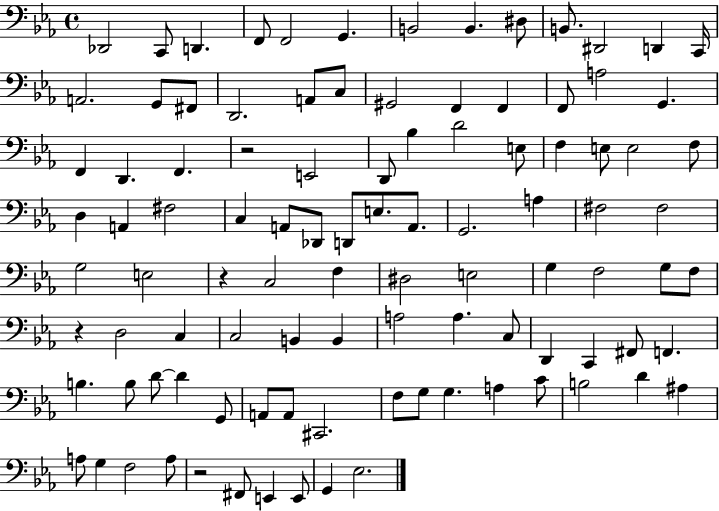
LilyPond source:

{
  \clef bass
  \time 4/4
  \defaultTimeSignature
  \key ees \major
  des,2 c,8 d,4. | f,8 f,2 g,4. | b,2 b,4. dis8 | b,8. dis,2 d,4 c,16 | \break a,2. g,8 fis,8 | d,2. a,8 c8 | gis,2 f,4 f,4 | f,8 a2 g,4. | \break f,4 d,4. f,4. | r2 e,2 | d,8 bes4 d'2 e8 | f4 e8 e2 f8 | \break d4 a,4 fis2 | c4 a,8 des,8 d,8 e8. a,8. | g,2. a4 | fis2 fis2 | \break g2 e2 | r4 c2 f4 | dis2 e2 | g4 f2 g8 f8 | \break r4 d2 c4 | c2 b,4 b,4 | a2 a4. c8 | d,4 c,4 fis,8 f,4. | \break b4. b8 d'8~ d'4 g,8 | a,8 a,8 cis,2. | f8 g8 g4. a4 c'8 | b2 d'4 ais4 | \break a8 g4 f2 a8 | r2 fis,8 e,4 e,8 | g,4 ees2. | \bar "|."
}